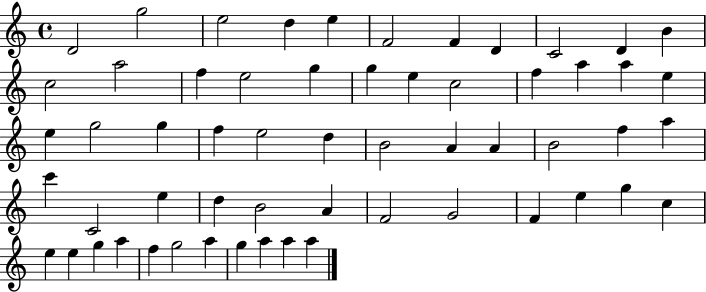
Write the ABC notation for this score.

X:1
T:
M:C
L:1/8
K:C
D4 g4 | e4 d2 e2 | F4 F2 D2 | C4 D2 B2 |
c4 a4 | f2 e4 g2 | g2 e2 c4 | f2 a2 a2 e2 |
e2 g4 g2 | f2 e4 d2 | B4 A2 A2 | B4 f2 a2 |
c'2 C4 e2 | d2 B4 A2 | F4 G4 | F2 e2 g2 c2 |
e2 e2 g2 a2 | f2 g4 a2 | g2 a2 a2 a2 |]